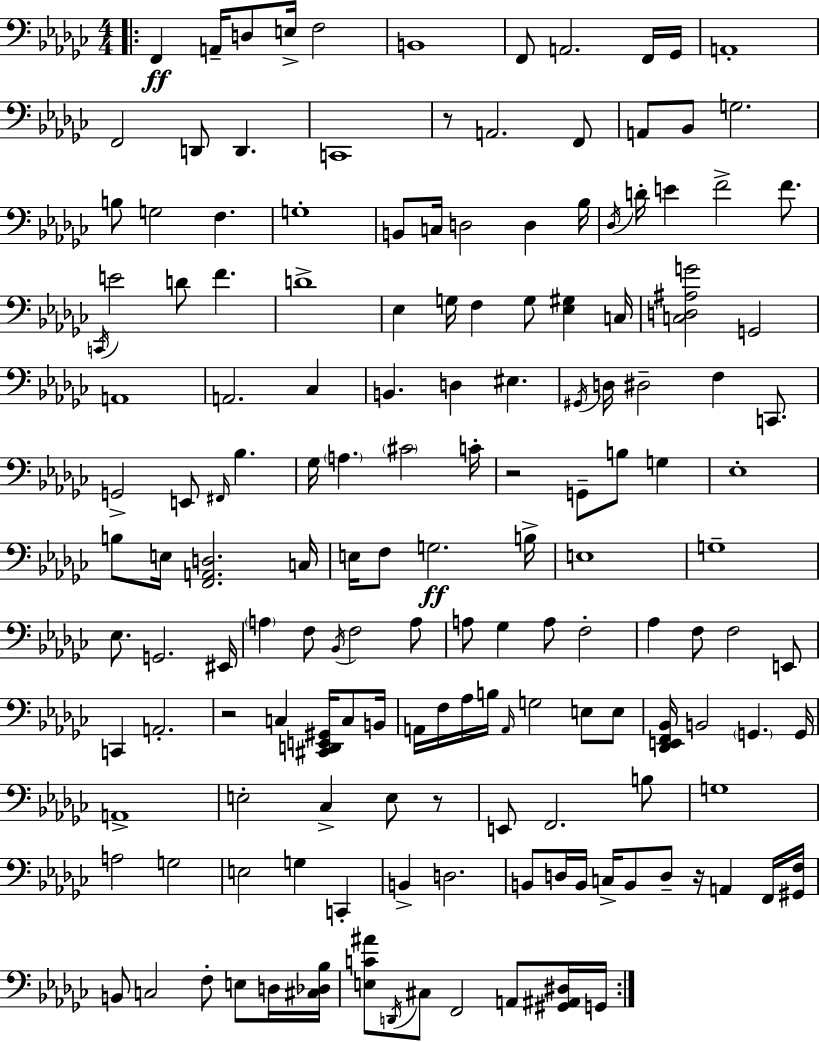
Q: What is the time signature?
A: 4/4